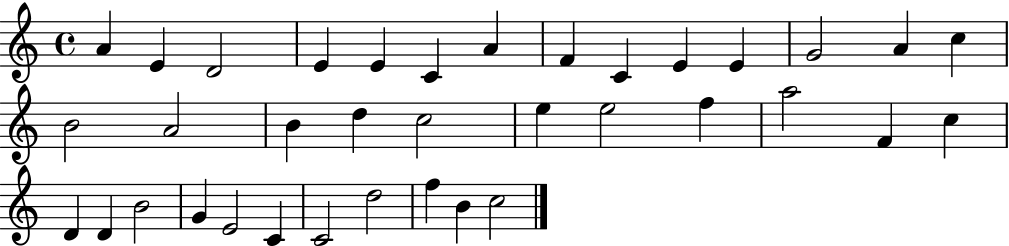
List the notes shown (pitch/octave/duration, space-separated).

A4/q E4/q D4/h E4/q E4/q C4/q A4/q F4/q C4/q E4/q E4/q G4/h A4/q C5/q B4/h A4/h B4/q D5/q C5/h E5/q E5/h F5/q A5/h F4/q C5/q D4/q D4/q B4/h G4/q E4/h C4/q C4/h D5/h F5/q B4/q C5/h